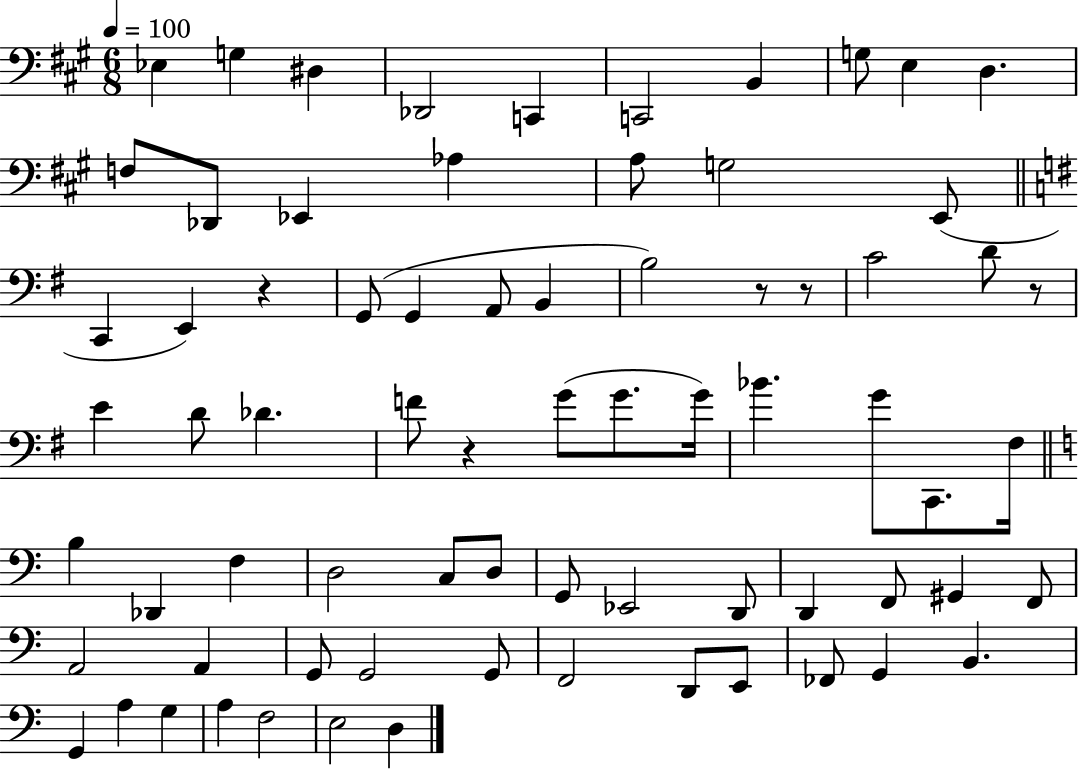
{
  \clef bass
  \numericTimeSignature
  \time 6/8
  \key a \major
  \tempo 4 = 100
  ees4 g4 dis4 | des,2 c,4 | c,2 b,4 | g8 e4 d4. | \break f8 des,8 ees,4 aes4 | a8 g2 e,8( | \bar "||" \break \key g \major c,4 e,4) r4 | g,8( g,4 a,8 b,4 | b2) r8 r8 | c'2 d'8 r8 | \break e'4 d'8 des'4. | f'8 r4 g'8( g'8. g'16) | bes'4. g'8 c,8. fis16 | \bar "||" \break \key c \major b4 des,4 f4 | d2 c8 d8 | g,8 ees,2 d,8 | d,4 f,8 gis,4 f,8 | \break a,2 a,4 | g,8 g,2 g,8 | f,2 d,8 e,8 | fes,8 g,4 b,4. | \break g,4 a4 g4 | a4 f2 | e2 d4 | \bar "|."
}